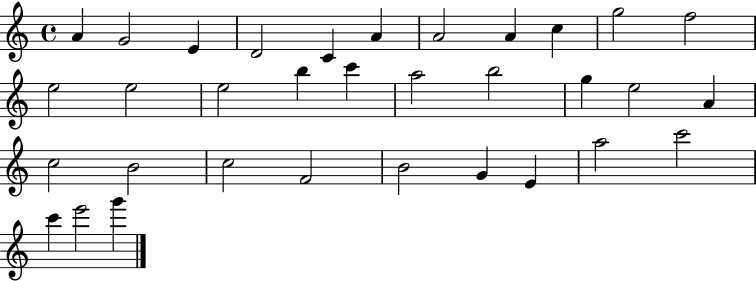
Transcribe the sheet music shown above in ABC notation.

X:1
T:
M:C
L:1/8
K:C
A2 G4 E2 | D4 C2 A2 | A4 A2 c2 | g4 f4 |
e4 e4 | e4 b2 c'2 | a4 b4 | g2 e4 A2 |
c4 B4 | c4 F4 | B4 G2 E2 | a4 c'4 |
c'2 e'4 g'2 |]